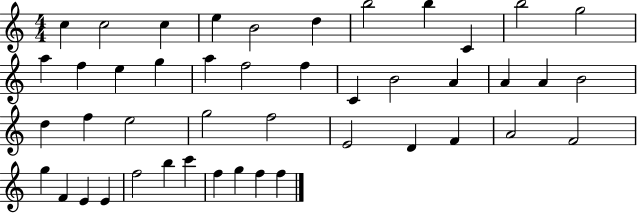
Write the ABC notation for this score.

X:1
T:
M:4/4
L:1/8
K:C
c2 c4 c2 | e2 B4 d2 | b4 b2 C2 | b4 g4 |
a2 f2 e2 g2 | a2 f4 f2 | C2 B4 A2 | A2 A2 B4 |
d2 f2 e4 | g4 f4 | E4 D2 F2 | A4 F4 |
g2 F2 E2 E2 | f4 b2 c'2 | f2 g2 f2 f2 |]